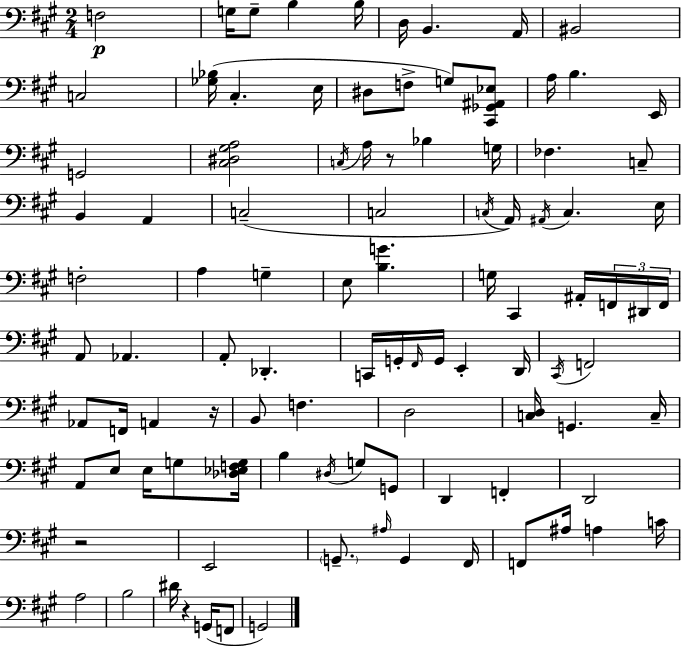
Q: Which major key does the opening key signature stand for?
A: A major